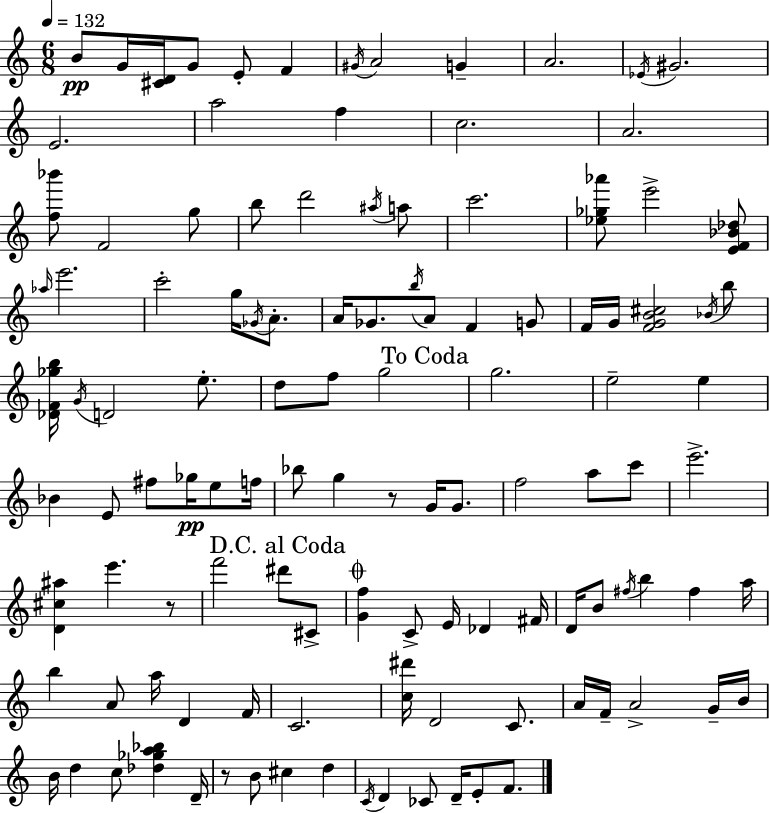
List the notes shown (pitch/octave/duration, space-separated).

B4/e G4/s [C#4,D4]/s G4/e E4/e F4/q {G#4/s} A4/h G4/q A4/h. {Eb4/s} G#4/h. E4/h. A5/h F5/q C5/h. A4/h. [F5,Bb6]/e F4/h G5/e B5/e D6/h {A#5/s} A5/e C6/h. [Eb5,Gb5,Ab6]/e E6/h [E4,F4,Bb4,Db5]/e {Ab5/s} E6/h. C6/h G5/s {Gb4/s} A4/e. A4/s Gb4/e. {B5/s} A4/e F4/q G4/e F4/s G4/s [F4,G4,B4,C#5]/h {Bb4/s} B5/e [Db4,F4,Gb5,B5]/s {G4/s} D4/h E5/e. D5/e F5/e G5/h G5/h. E5/h E5/q Bb4/q E4/e F#5/e Gb5/s E5/e F5/s Bb5/e G5/q R/e G4/s G4/e. F5/h A5/e C6/e E6/h. [D4,C#5,A#5]/q E6/q. R/e F6/h D#6/e C#4/e [G4,F5]/q C4/e E4/s Db4/q F#4/s D4/s B4/e {F#5/s} B5/q F#5/q A5/s B5/q A4/e A5/s D4/q F4/s C4/h. [C5,D#6]/s D4/h C4/e. A4/s F4/s A4/h G4/s B4/s B4/s D5/q C5/e [Db5,Gb5,A5,Bb5]/q D4/s R/e B4/e C#5/q D5/q {C4/s} D4/q Cb4/e D4/s E4/e F4/e.